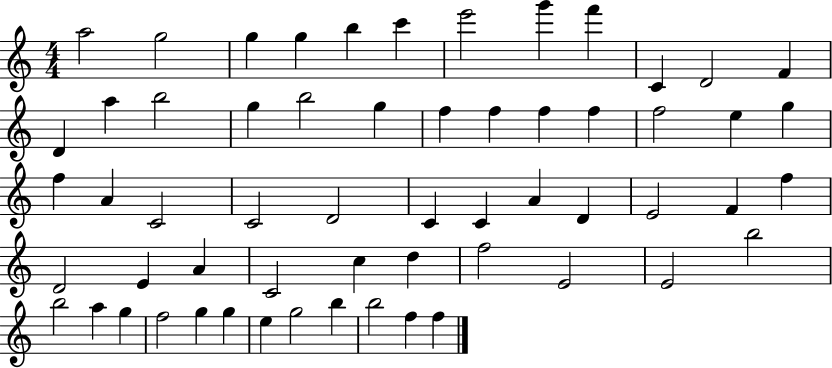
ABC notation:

X:1
T:
M:4/4
L:1/8
K:C
a4 g4 | g2 g2 b2 c'2 | e'4 g'2 f'2 | C2 D4 F2 |
D2 a2 b4 | g2 b4 g2 | f2 f2 f2 f2 | f4 e2 g2 |
f2 A2 C4 | C4 D4 | C2 C2 A2 D2 | E4 F2 f2 |
D4 E2 A2 | C4 c2 d2 | f4 E4 | E4 b4 |
b4 a2 g2 | f4 g2 g2 | e2 g4 b2 | b4 f2 f2 |]